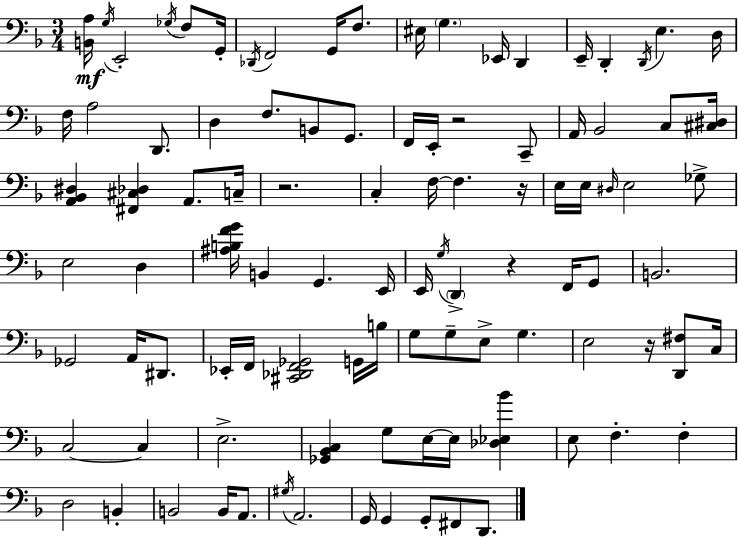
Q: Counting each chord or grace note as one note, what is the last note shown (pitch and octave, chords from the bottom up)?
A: D2